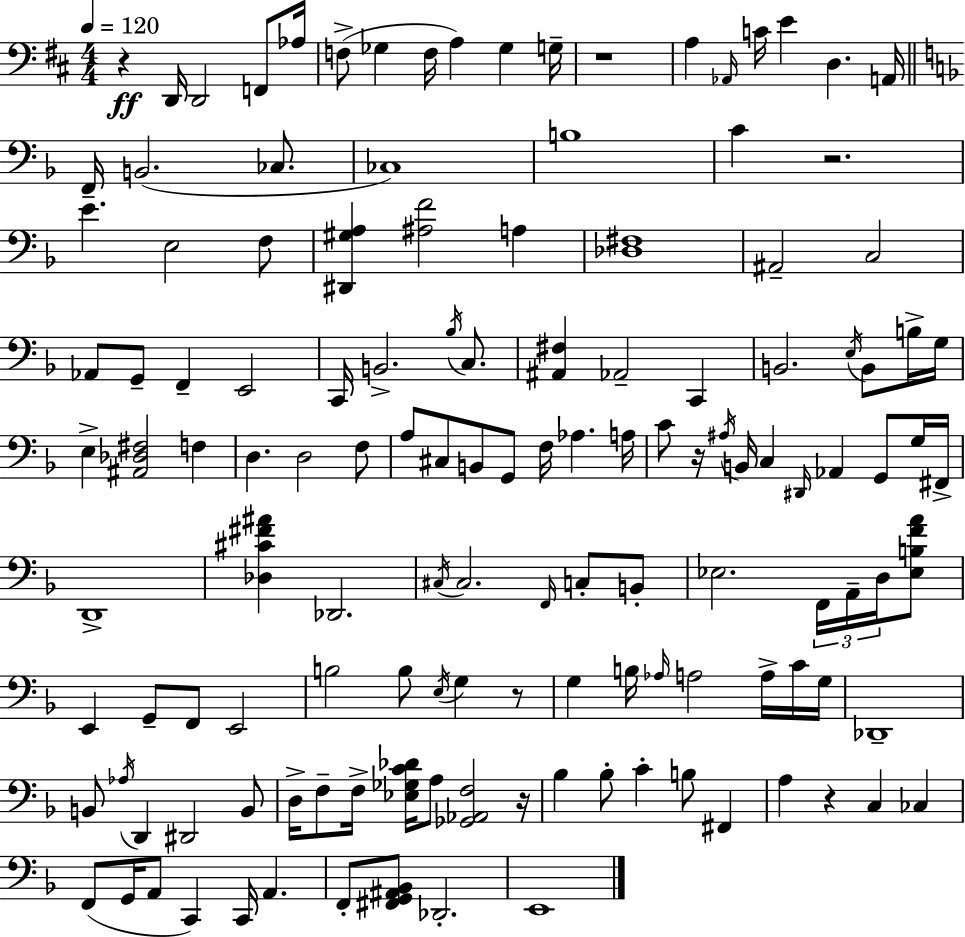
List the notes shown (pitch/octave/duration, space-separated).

R/q D2/s D2/h F2/e Ab3/s F3/e Gb3/q F3/s A3/q Gb3/q G3/s R/w A3/q {Ab2/s} C4/s E4/q D3/q. A2/s F2/s B2/h. Cb3/e. Cb3/w B3/w C4/q R/h. E4/q. E3/h F3/e [D#2,G#3,A3]/q [A#3,F4]/h A3/q [Db3,F#3]/w A#2/h C3/h Ab2/e G2/e F2/q E2/h C2/s B2/h. {Bb3/s} C3/e. [A#2,F#3]/q Ab2/h C2/q B2/h. {E3/s} B2/e B3/s G3/s E3/q [A#2,Db3,F#3]/h F3/q D3/q. D3/h F3/e A3/e C#3/e B2/e G2/e F3/s Ab3/q. A3/s C4/e R/s {A#3/s} B2/s C3/q {D#2/s} Ab2/q G2/e G3/s F#2/s D2/w [Db3,C#4,F#4,A#4]/q Db2/h. {C#3/s} C#3/h. {F2/s} C3/e B2/e Eb3/h. 3(F2/s A2/s D3/s) [Eb3,B3,F4,A4]/e E2/q G2/e F2/e E2/h B3/h B3/e {E3/s} G3/q R/e G3/q B3/s {Ab3/s} A3/h A3/s C4/s G3/s Db2/w B2/e {Ab3/s} D2/q D#2/h B2/e D3/s F3/e F3/s [Eb3,Gb3,C4,Db4]/s A3/e [Gb2,Ab2,F3]/h R/s Bb3/q Bb3/e C4/q B3/e F#2/q A3/q R/q C3/q Cb3/q F2/e G2/s A2/e C2/q C2/s A2/q. F2/e [F#2,G2,A#2,Bb2]/e Db2/h. E2/w